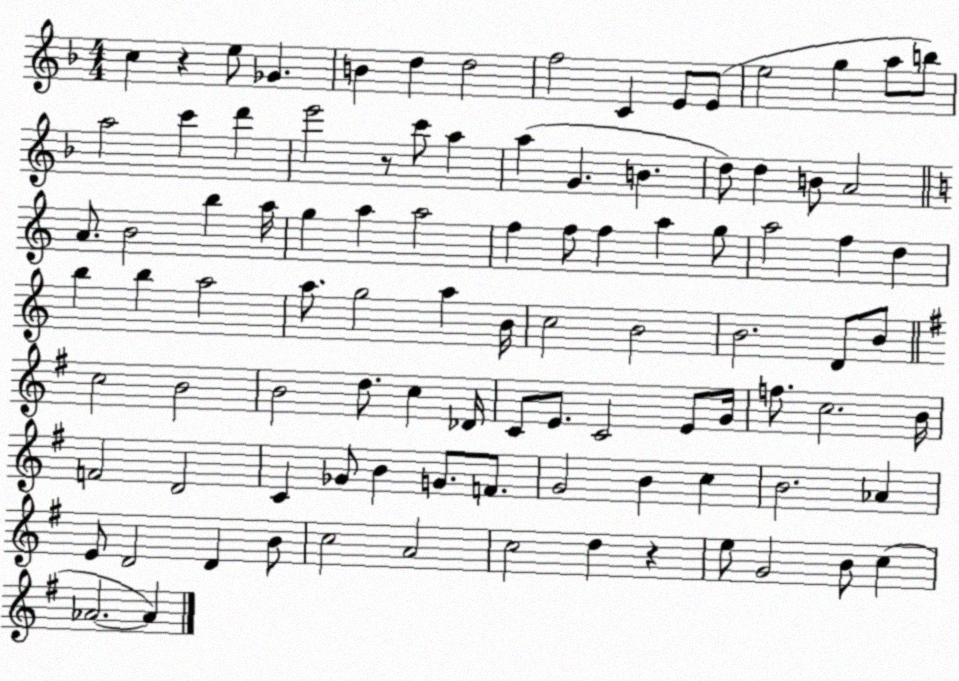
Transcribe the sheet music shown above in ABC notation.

X:1
T:
M:4/4
L:1/8
K:F
c2 z2 e _G3 | =B2 d2 d4 | f4 C2 E (E | e4 g2 a =b) |
a4 c'2 d'2 | e'4 z c' a2 | (a2 G3 =B3 | d) d2 =B A4 ||
K:C
A3/2 B4 b2 a/2 | g2 a2 a4 | f2 f f2 a2 g | a4 f2 d2 |
b2 b2 a4 | a3/2 g4 a2 B/2 | c4 B4 | B6 D B ||
K:G
c4 B4 | B4 d3/2 c2 _D/2 | C E3/2 C4 E G/2 | =f3/2 c6 B/2 |
=F4 D4 | C2 _G B2 =G3/2 =F3/2 | G4 B2 c2 | B6 _A2 |
E D4 D2 B | c4 A4 | c4 d2 z2 | e G4 B (c2 |
_A6- _A2) |]